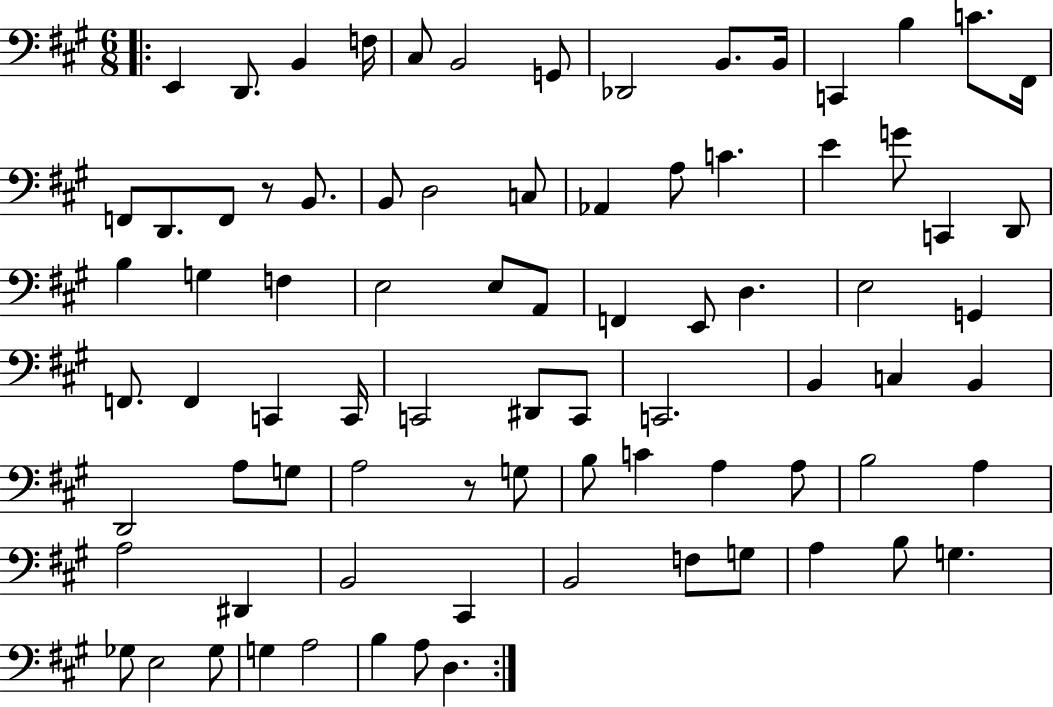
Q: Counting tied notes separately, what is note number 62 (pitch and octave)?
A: A3